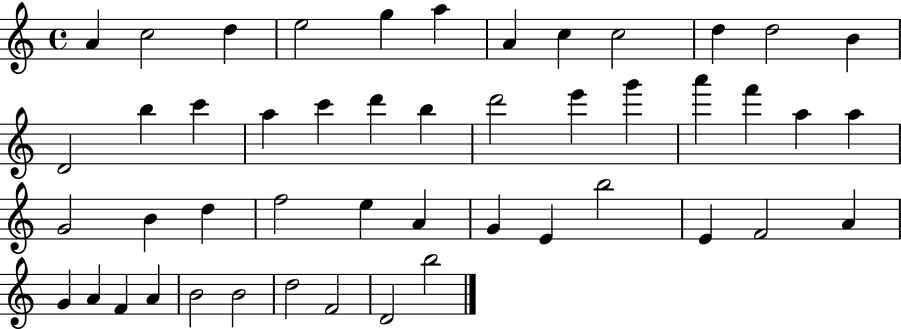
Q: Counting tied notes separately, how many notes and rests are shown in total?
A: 48